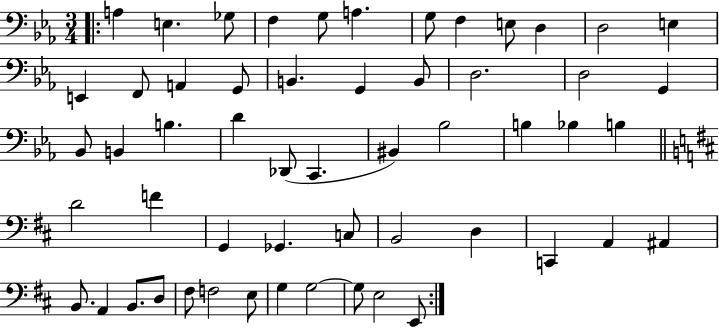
A3/q E3/q. Gb3/e F3/q G3/e A3/q. G3/e F3/q E3/e D3/q D3/h E3/q E2/q F2/e A2/q G2/e B2/q. G2/q B2/e D3/h. D3/h G2/q Bb2/e B2/q B3/q. D4/q Db2/e C2/q. B#2/q Bb3/h B3/q Bb3/q B3/q D4/h F4/q G2/q Gb2/q. C3/e B2/h D3/q C2/q A2/q A#2/q B2/e. A2/q B2/e. D3/e F#3/e F3/h E3/e G3/q G3/h G3/e E3/h E2/e